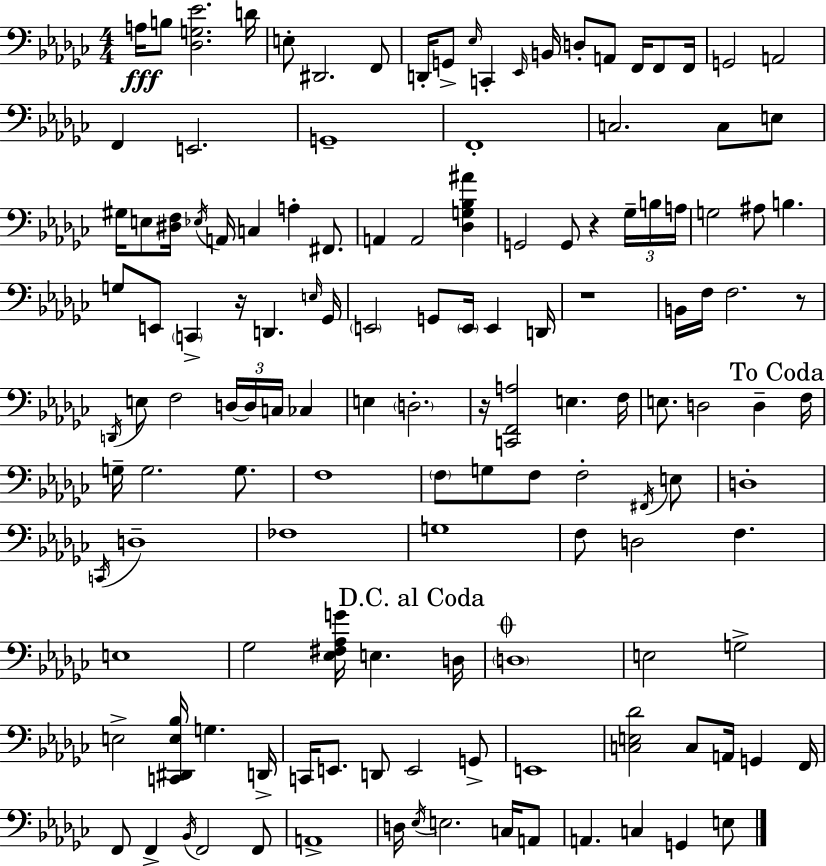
A3/s B3/e [Db3,G3,Eb4]/h. D4/s E3/e D#2/h. F2/e D2/s G2/e {Eb3/s} C2/q {Eb2/s} B2/s D3/e A2/e F2/s F2/e F2/s G2/h A2/h F2/q E2/h. G2/w F2/w C3/h. C3/e E3/e G#3/s E3/e [D#3,F3]/s {Eb3/s} A2/s C3/q A3/q F#2/e. A2/q A2/h [Db3,G3,Bb3,A#4]/q G2/h G2/e R/q 3(Gb3/s B3/s A3/s) G3/h A#3/e B3/q. G3/e E2/e C2/q R/s D2/q. {E3/s} Gb2/s E2/h G2/e E2/s E2/q D2/s R/w B2/s F3/s F3/h. R/e {D2/s} E3/e F3/h 3(D3/s D3/s C3/s) Cb3/q E3/q D3/h. R/s [C2,F2,A3]/h E3/q. F3/s E3/e. D3/h D3/q F3/s G3/s G3/h. G3/e. F3/w F3/e G3/e F3/e F3/h {F#2/s} E3/e D3/w {C2/s} D3/w Fb3/w G3/w F3/e D3/h F3/q. E3/w Gb3/h [Eb3,F#3,Ab3,G4]/s E3/q. D3/s D3/w E3/h G3/h E3/h [C2,D#2,E3,Bb3]/s G3/q. D2/s C2/s E2/e. D2/e E2/h G2/e E2/w [C3,E3,Db4]/h C3/e A2/s G2/q F2/s F2/e F2/q {Bb2/s} F2/h F2/e A2/w D3/s {Eb3/s} E3/h. C3/s A2/e A2/q. C3/q G2/q E3/e